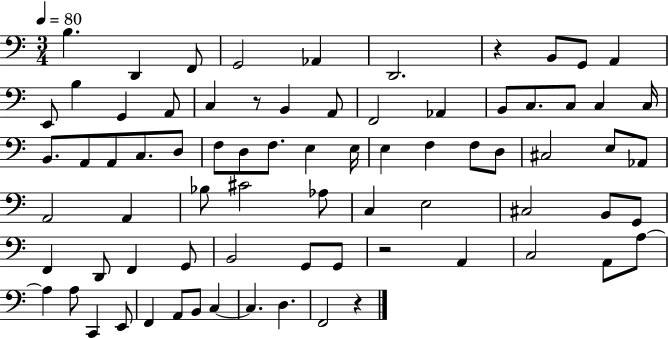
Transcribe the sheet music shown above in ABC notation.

X:1
T:
M:3/4
L:1/8
Q:1/4=80
K:C clef=bass
B,3 D,,2 F,, | G,,4 _A,,2 | D,,6 | z2 B,, G,, A,,2 |
E,, B,2 G,,2 A,, | C,2 z B,,2 A,, | F,,4 _A,,2 | B,, C,3/2 C, C,2 C,/2 |
B,,3/2 A,, A,, C,3/2 D, | F, D, F,3/2 E,2 E,/2 | E,2 F,2 F, D, | ^C,4 E, _A,, |
A,,4 A,,2 | _B, ^C4 _A, | C,2 E,4 | ^C,4 B,, G,, |
F,,2 D,, F,,2 G,, | B,,4 G,, G,, | z4 A,,2 | C,4 A,, A,- |
A,2 A, C,,2 E,, | F,,2 A,, B,, C,2- | C,3 D,3 | F,,4 z2 |]